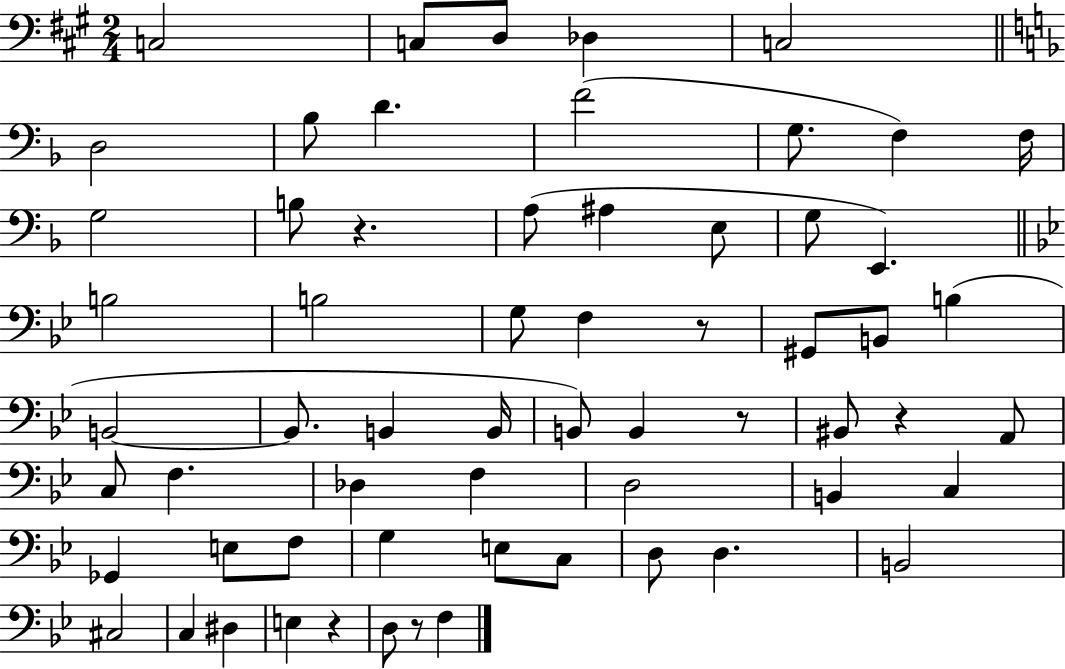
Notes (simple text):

C3/h C3/e D3/e Db3/q C3/h D3/h Bb3/e D4/q. F4/h G3/e. F3/q F3/s G3/h B3/e R/q. A3/e A#3/q E3/e G3/e E2/q. B3/h B3/h G3/e F3/q R/e G#2/e B2/e B3/q B2/h B2/e. B2/q B2/s B2/e B2/q R/e B#2/e R/q A2/e C3/e F3/q. Db3/q F3/q D3/h B2/q C3/q Gb2/q E3/e F3/e G3/q E3/e C3/e D3/e D3/q. B2/h C#3/h C3/q D#3/q E3/q R/q D3/e R/e F3/q